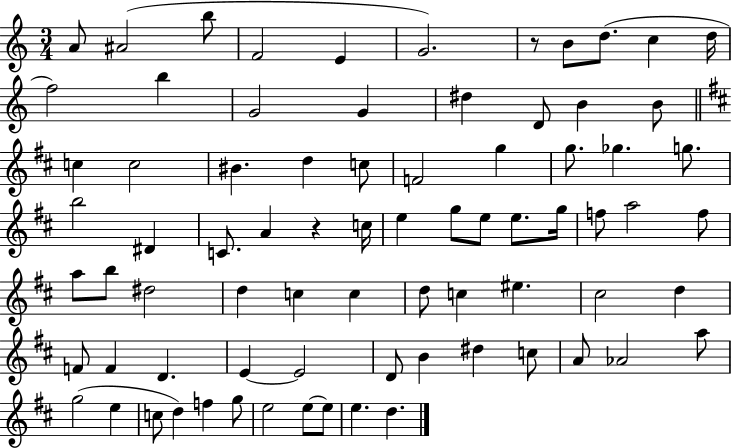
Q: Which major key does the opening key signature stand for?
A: C major